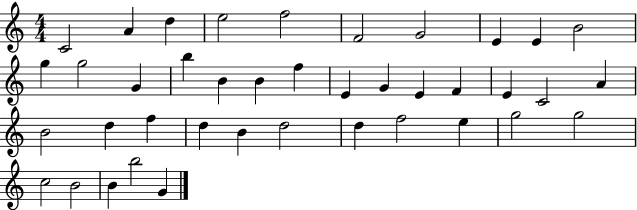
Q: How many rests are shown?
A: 0